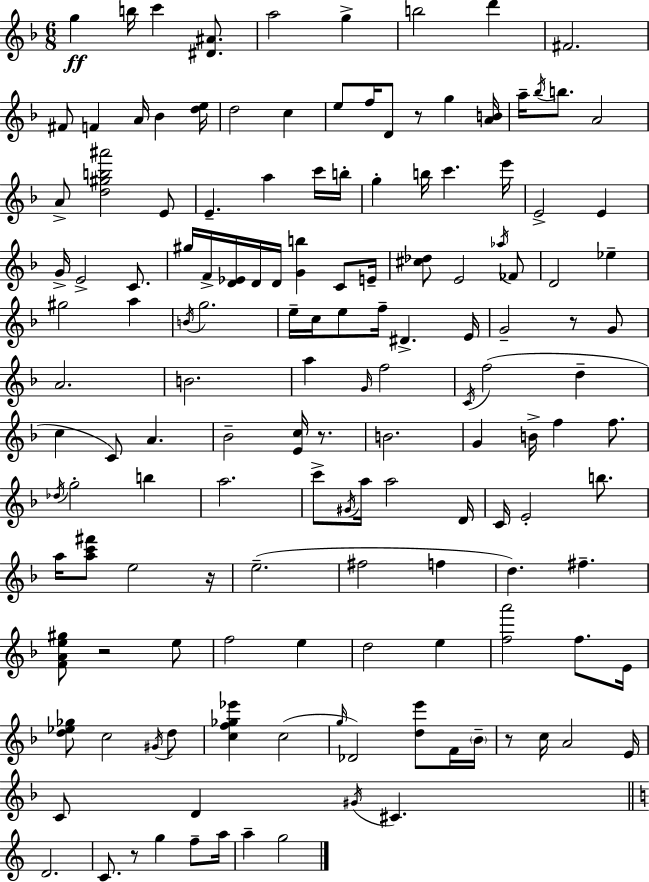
{
  \clef treble
  \numericTimeSignature
  \time 6/8
  \key f \major
  g''4\ff b''16 c'''4 <dis' ais'>8. | a''2 g''4-> | b''2 d'''4 | fis'2. | \break fis'8 f'4 a'16 bes'4 <d'' e''>16 | d''2 c''4 | e''8 f''16 d'8 r8 g''4 <a' b'>16 | a''16-- \acciaccatura { bes''16 } b''8. a'2 | \break a'8-> <d'' gis'' b'' ais'''>2 e'8 | e'4.-- a''4 c'''16 b''16-. | g''4-. b''16 c'''4. e'''16 | e'2-> e'4 | \break g'16-> e'2-> c'8. | gis''16 f'16-> <d' ees'>16 d'16 d'16 <g' b''>4 c'8 e'16-- | <cis'' des''>8 e'2 \acciaccatura { aes''16 } fes'8 | d'2 ees''4-- | \break gis''2 a''4 | \acciaccatura { b'16 } g''2. | e''16-- c''16 e''8 f''16-- dis'4.-> e'16 | g'2-- r8 g'8 | \break a'2. | b'2. | a''4 \grace { g'16 } f''2 | \acciaccatura { c'16 } f''2( d''4-- | \break c''4 c'8) a'4. | bes'2-- <e' c''>16 r8. | b'2. | g'4 b'16-> f''4 f''8. | \break \acciaccatura { des''16 } g''2-. b''4 | a''2. | c'''8-> \acciaccatura { gis'16 } a''16 a''2 d'16 | c'16 e'2-. b''8. | \break a''16 <a'' c''' fis'''>8 e''2 r16 | e''2.--( | fis''2 f''4 | d''4.) fis''4.-- | \break <f' a' e'' gis''>8 r2 e''8 | f''2 e''4 | d''2 e''4 | <f'' a'''>2 f''8. e'16 | \break <d'' ees'' ges''>8 c''2 \acciaccatura { gis'16 } d''8 | <c'' f'' ges'' ees'''>4 c''2( | \grace { g''16 } des'2) <d'' e'''>8 f'16 \parenthesize bes'16-- | r8 c''16 a'2 e'16 | \break c'8 d'4 \acciaccatura { gis'16 } cis'4. | \bar "||" \break \key a \minor d'2. | c'8. r8 g''4 f''8-- a''16 | a''4-- g''2 | \bar "|."
}